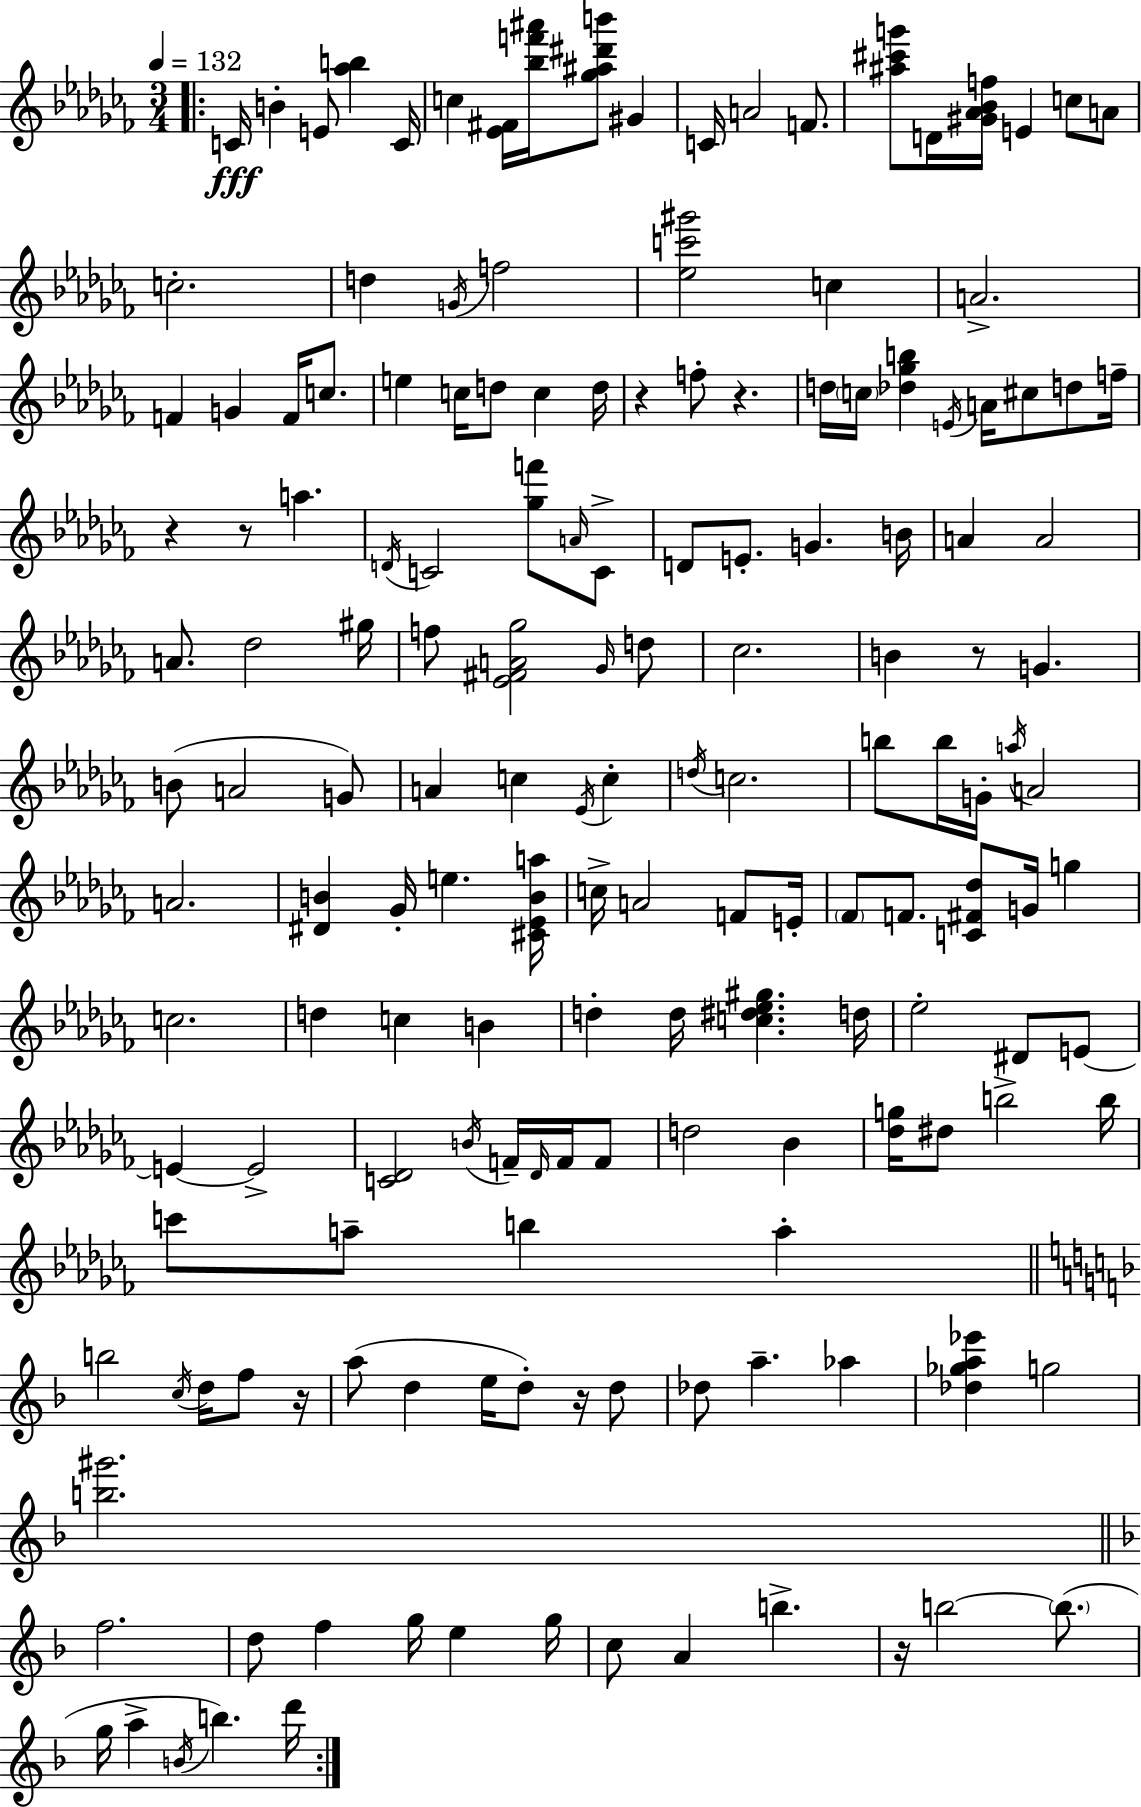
X:1
T:
M:3/4
L:1/8
Q:1/4=132
K:Abm
|: !fff!=C/2 .=B2 =E [a=b]2 =C/2 | =c2 [E^F]/2 [b=f'^a']/2 [g^a^d'=b'] ^G2 | =C/2 =A4 =F3/2 | [^a^c'=g'] =D/2 [^G_AB=f]/2 =E2 =c =A |
.=c6 | =d2 {/=G/2} =f4 | [e=c'^g']4 =c2 | !accent!=A6 |
=F2 =G2 =F/2 =c3/2 | =e2 =c/2 =d =c2 =d/2 | z2 .=f z3 | =d/2 =c/2 [_dg=b]2 {/=E/2} =A/2 ^c =d !tenuto!=f/2 |
z2 z =a3 | {/=D/2} =C4 [g=f'] {=A/2} !accent!=C | =D .=E3/2 =G3 =B/2 | =A2 =A4 |
=A3/2 d4 ^g/2 | =f [E^F=Ag]4 {G/2} =d | c6 | =B2 z =G3 |
(=B =A4 =G) | =A2 =c2 {/E/2} .=c2 | {/=d/2} =c6 | =b =b/2 .=G/2 {/=a/2} =A4 |
=A6 | [^D=B]2 .G/2 =e3 [^C_E=B=a]/2 | !accent!=c/2 =A4 =F .=E/2 | F =F3/2 [=C^Fd] =G/2 =g2 |
=c6 | =d2 =c2 =B2 | .=d2 =d/2 [=c^de^g]3 =d/2 | .e4 ^D =E- |
=E2- !accent!=E4 | [=CD]4 {/=B/2} !tenuto!=F/2 {D/2} =F/2 =F | =d4 B2 | [d=g]/2 ^d !accent!=b4 =b/2 |
=c' !tenuto!=a =b2 .=a2 ||
K:Dm
=b4 {/c/2} d/2 f z/2 | (a d2 e/2 .d) z/2 d | _d !tenuto!a3 _a2 | [_d_ga_e']2 =g4 |
[=b^g']6 ||
K:F
f6 | d f2 g/2 e2 g/2 | c A2 !accent!=b3 | z/2 =b4- (=b3/2 |
g/2 !accent!a2 {/=B/2} =b3) d'/2 :|